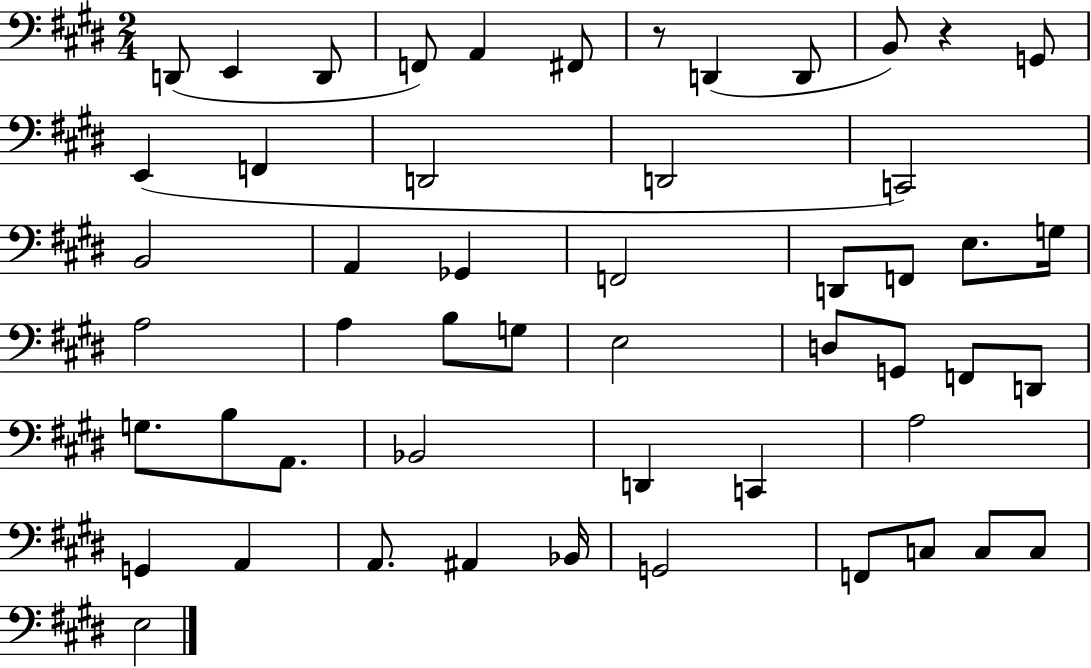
X:1
T:
M:2/4
L:1/8
K:E clef=bass
(=D,, E,,2 =D,, | =F,,) A,,2 ^F,, | z (=D,,2 =D,, | B,,) z2 =G,, |
(E,,2 =F,,2 | =D,,4 | =D,,4 | =C,,4) |
B,,4 | A,,2 _G,,2 | =F,,4 | =D,, =F,, E,3/2 =G,/2 |
A,4 | A,2 B, =G, | E,4 | =D, =G,, =F,, =D,, |
=G,3/2 B, A,,3/2 | _B,,4 | =D,,2 =C,,2 | A,4 |
=G,,2 A,,2 | A,,3/2 ^A,,2 _B,,/2 | =G,,4 | =F,, =C, =C, =C, |
E,4 |]